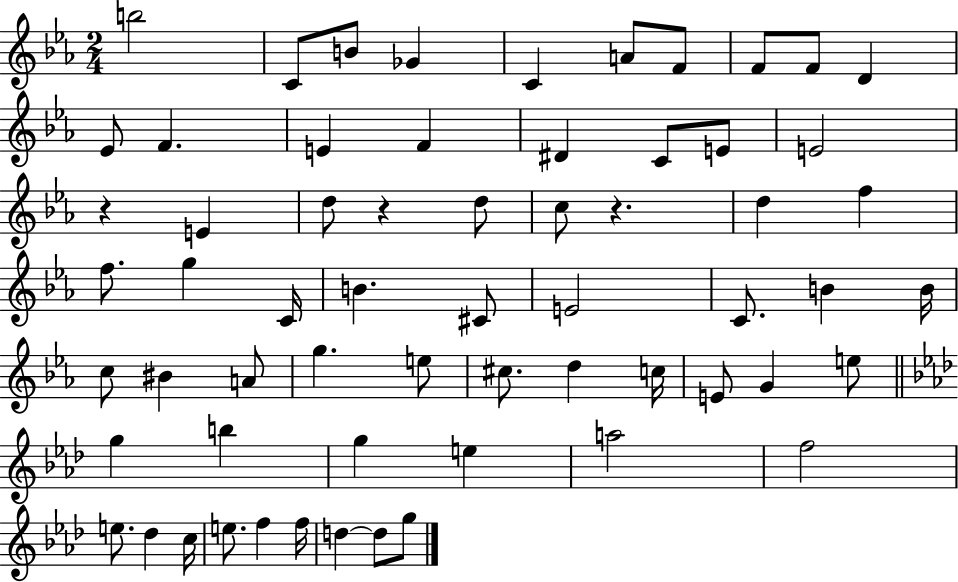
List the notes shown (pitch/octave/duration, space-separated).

B5/h C4/e B4/e Gb4/q C4/q A4/e F4/e F4/e F4/e D4/q Eb4/e F4/q. E4/q F4/q D#4/q C4/e E4/e E4/h R/q E4/q D5/e R/q D5/e C5/e R/q. D5/q F5/q F5/e. G5/q C4/s B4/q. C#4/e E4/h C4/e. B4/q B4/s C5/e B#4/q A4/e G5/q. E5/e C#5/e. D5/q C5/s E4/e G4/q E5/e G5/q B5/q G5/q E5/q A5/h F5/h E5/e. Db5/q C5/s E5/e. F5/q F5/s D5/q D5/e G5/e